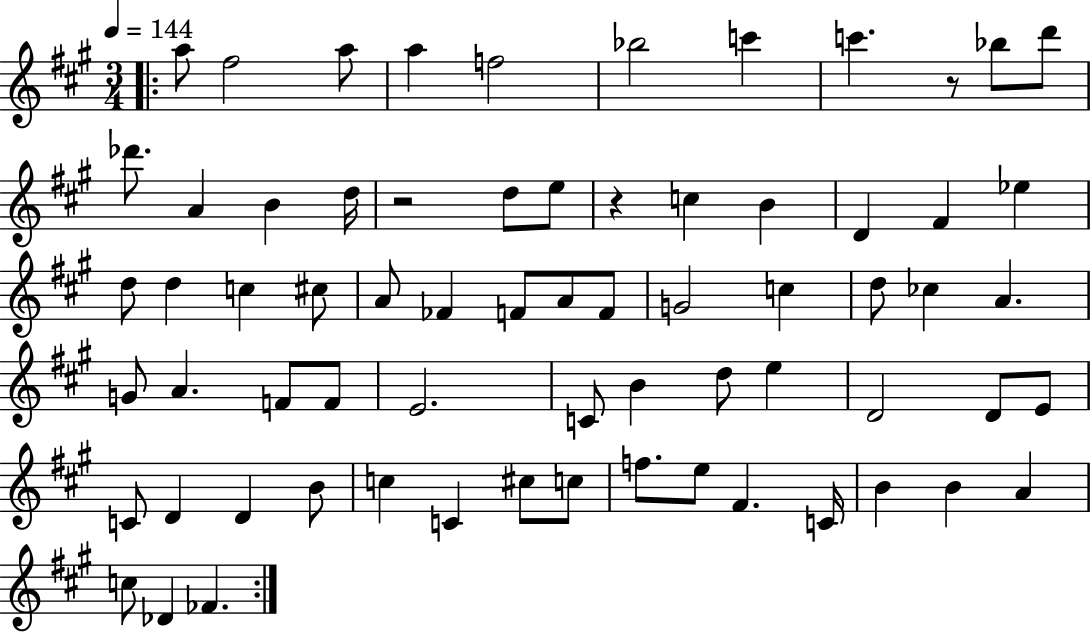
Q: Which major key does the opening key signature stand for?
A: A major